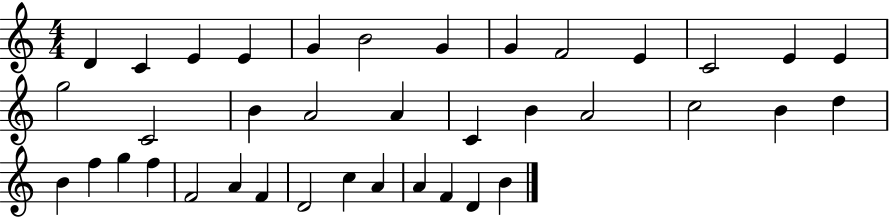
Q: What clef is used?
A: treble